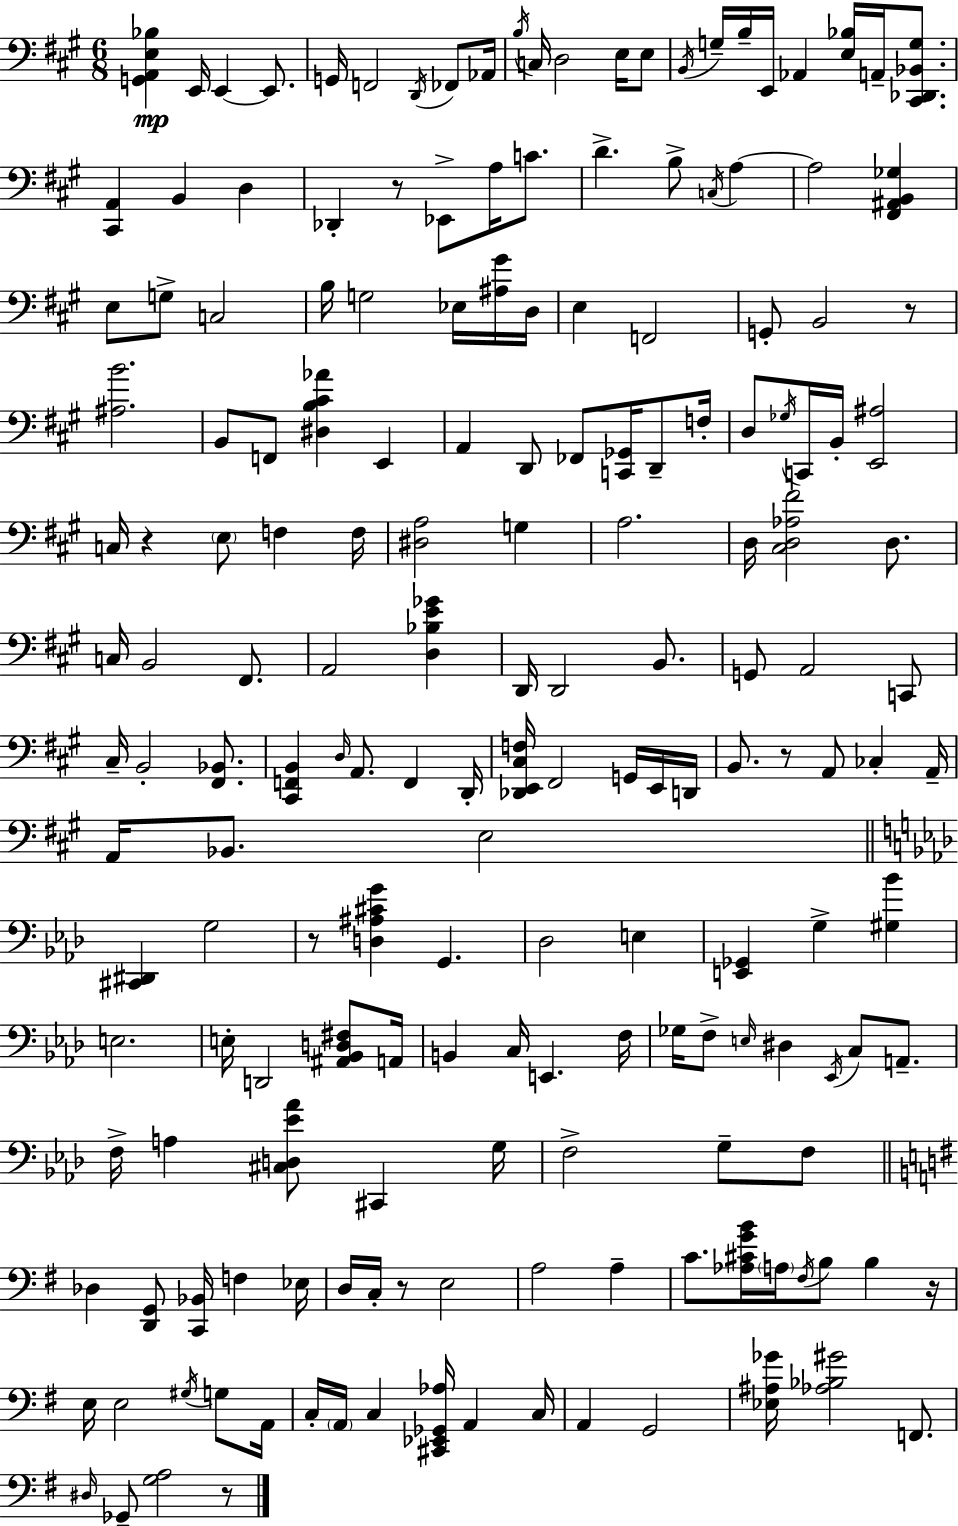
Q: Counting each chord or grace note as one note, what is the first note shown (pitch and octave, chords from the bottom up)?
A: [G2,A2,E3,Bb3]